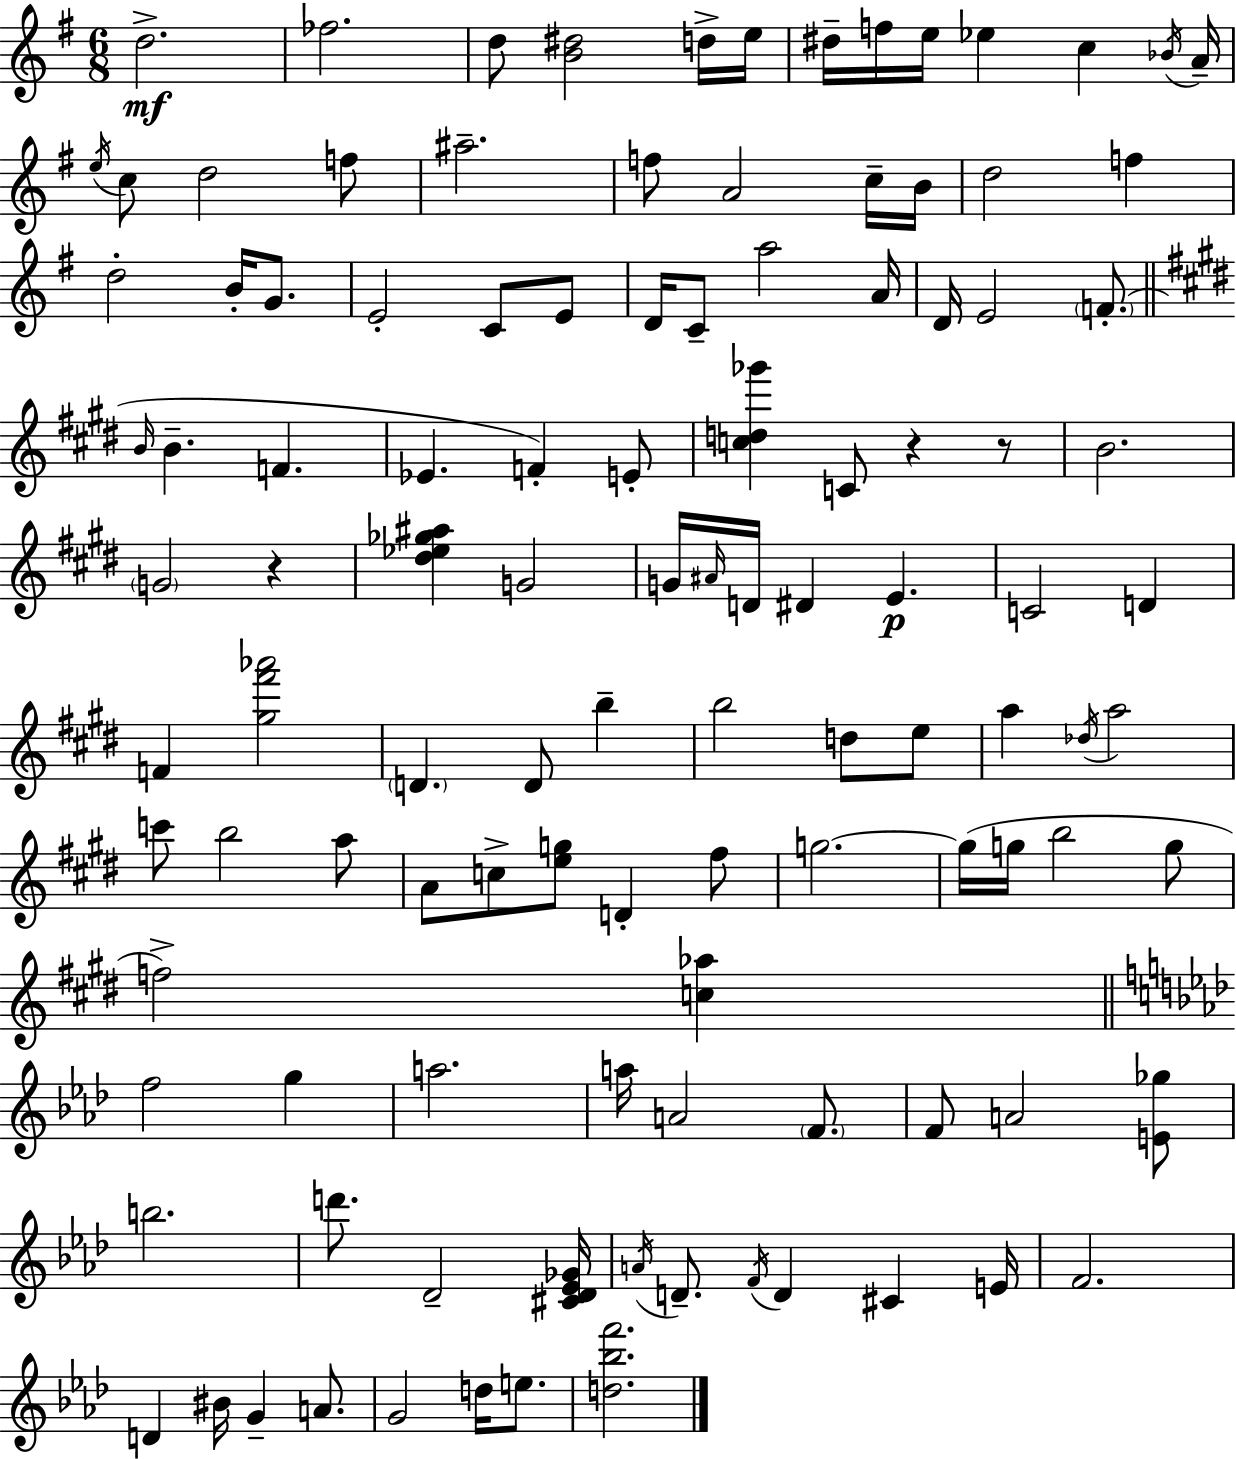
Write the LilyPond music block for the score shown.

{
  \clef treble
  \numericTimeSignature
  \time 6/8
  \key g \major
  d''2.->\mf | fes''2. | d''8 <b' dis''>2 d''16-> e''16 | dis''16-- f''16 e''16 ees''4 c''4 \acciaccatura { bes'16 } a'16-- | \break \acciaccatura { e''16 } c''8 d''2 f''8 | ais''2.-- | f''8 a'2 c''16-- b'16 | d''2 f''4 | \break d''2-. b'16-. g'8. | e'2-. c'8 e'8 | d'16 c'8-- a''2 a'16 | d'16 e'2 \parenthesize f'8.-.( | \break \bar "||" \break \key e \major \grace { b'16 } b'4.-- f'4. | ees'4. f'4-.) e'8-. | <c'' d'' ges'''>4 c'8 r4 r8 | b'2. | \break \parenthesize g'2 r4 | <dis'' ees'' ges'' ais''>4 g'2 | g'16 \grace { ais'16 } d'16 dis'4 e'4.\p | c'2 d'4 | \break f'4 <gis'' fis''' aes'''>2 | \parenthesize d'4. d'8 b''4-- | b''2 d''8 e''8 | a''4 \acciaccatura { des''16 } a''2 | \break c'''8 b''2 a''8 | a'8 c''8-> <e'' g''>8 d'4-. fis''8 | g''2.~ | g''16( g''16 b''2 g''8 | \break f''2->) <c'' aes''>4 | \bar "||" \break \key aes \major f''2 g''4 | a''2. | a''16 a'2 \parenthesize f'8. | f'8 a'2 <e' ges''>8 | \break b''2. | d'''8. des'2-- <cis' des' ees' ges'>16 | \acciaccatura { a'16 } d'8.-- \acciaccatura { f'16 } d'4 cis'4 e'16 | f'2. | \break d'4 bis'16 g'4-- a'8. | g'2 d''16 e''8. | <d'' bes'' f'''>2. | \bar "|."
}